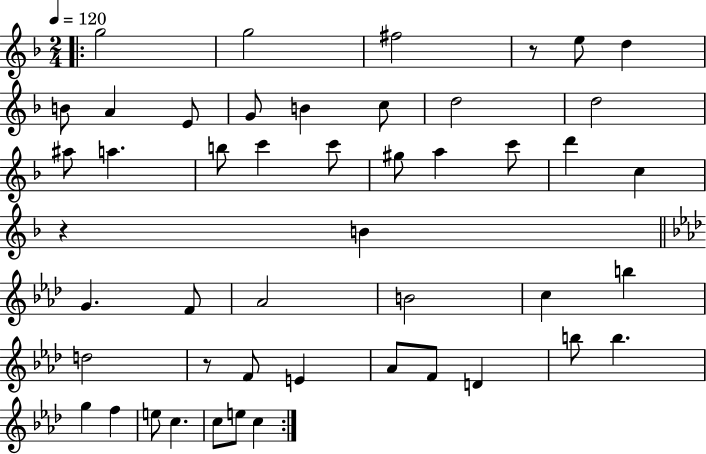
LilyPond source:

{
  \clef treble
  \numericTimeSignature
  \time 2/4
  \key f \major
  \tempo 4 = 120
  \repeat volta 2 { \bar ".|:" g''2 | g''2 | fis''2 | r8 e''8 d''4 | \break b'8 a'4 e'8 | g'8 b'4 c''8 | d''2 | d''2 | \break ais''8 a''4. | b''8 c'''4 c'''8 | gis''8 a''4 c'''8 | d'''4 c''4 | \break r4 b'4 | \bar "||" \break \key f \minor g'4. f'8 | aes'2 | b'2 | c''4 b''4 | \break d''2 | r8 f'8 e'4 | aes'8 f'8 d'4 | b''8 b''4. | \break g''4 f''4 | e''8 c''4. | c''8 e''8 c''4 | }
}